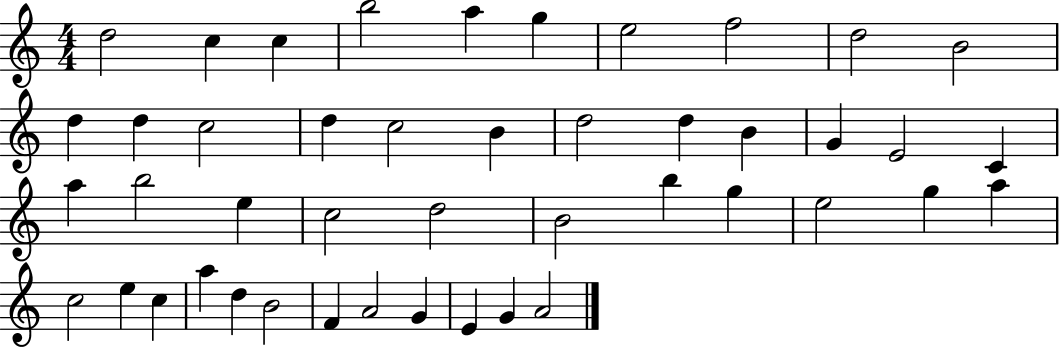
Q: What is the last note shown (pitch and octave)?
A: A4